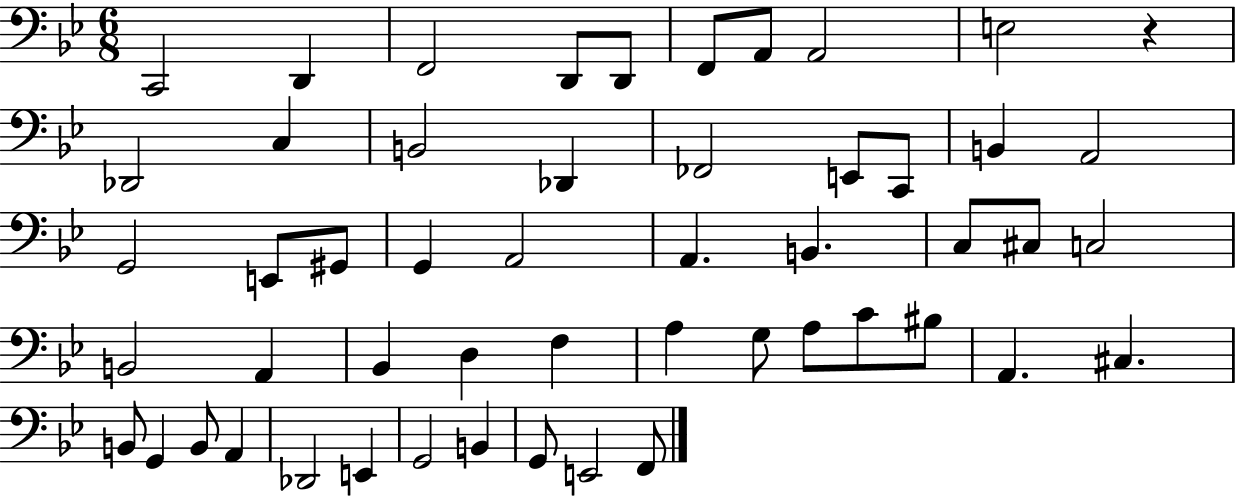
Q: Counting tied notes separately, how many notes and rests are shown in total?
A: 52